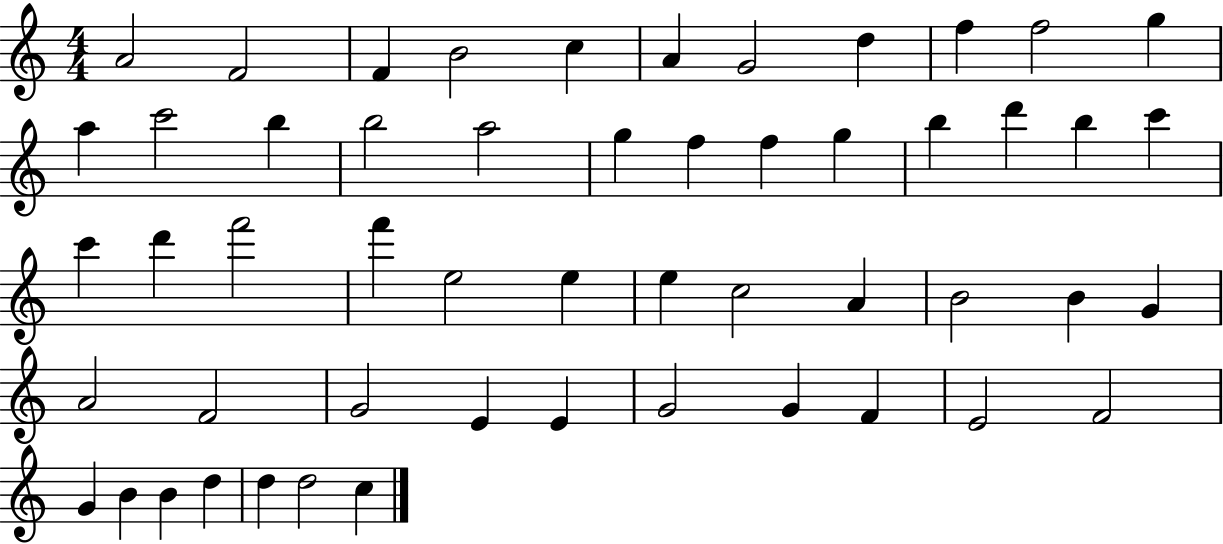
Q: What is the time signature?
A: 4/4